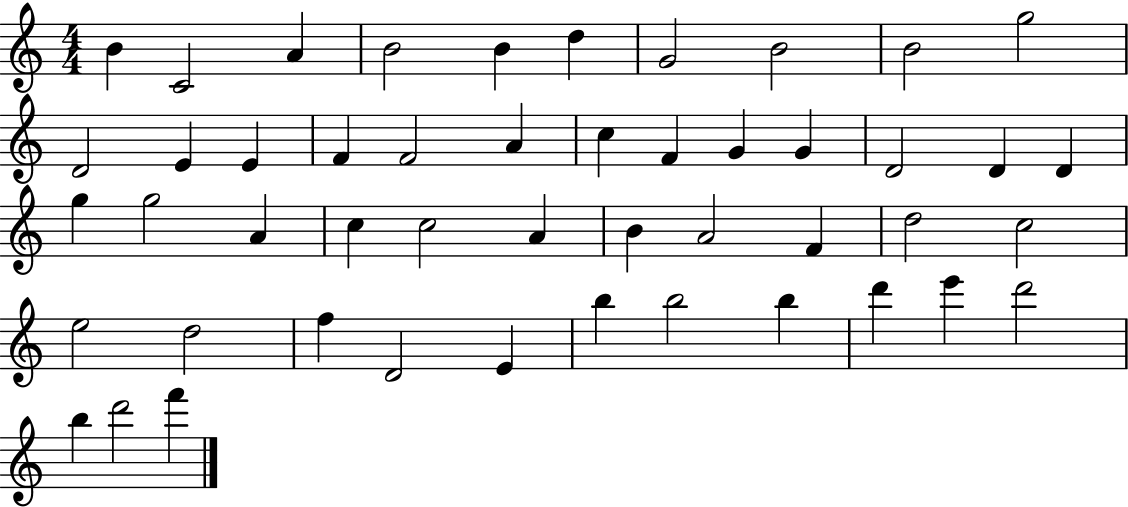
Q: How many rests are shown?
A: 0